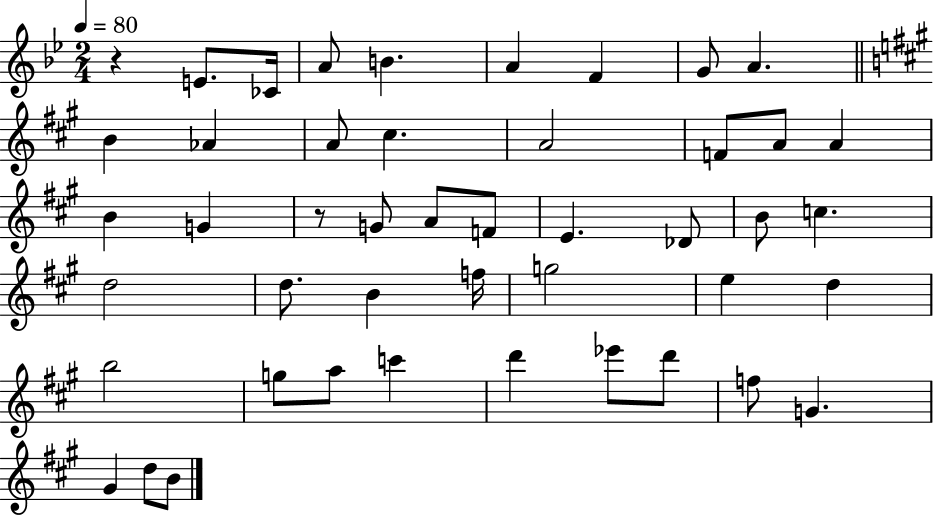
X:1
T:
M:2/4
L:1/8
Q:1/4=80
K:Bb
z2 =E3/2 _C/2 | A =B3 | A2 F2 | G A3 ||
K:A
B2 _A2 | A c3 | A4 | =F A A2 |
B2 =G2 | z =G A =F | E3 _D | B =c3 |
d4 | d3/2 B2 =f/2 | =g4 | e2 d2 |
b4 | =g a =c'2 | d'2 _e' d' | =f =G3 |
G2 d B |]